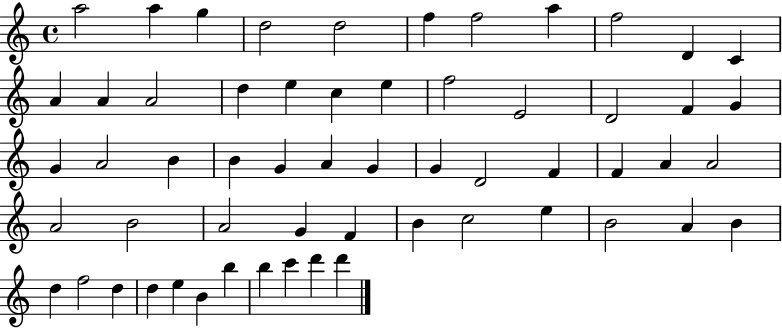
{
  \clef treble
  \time 4/4
  \defaultTimeSignature
  \key c \major
  a''2 a''4 g''4 | d''2 d''2 | f''4 f''2 a''4 | f''2 d'4 c'4 | \break a'4 a'4 a'2 | d''4 e''4 c''4 e''4 | f''2 e'2 | d'2 f'4 g'4 | \break g'4 a'2 b'4 | b'4 g'4 a'4 g'4 | g'4 d'2 f'4 | f'4 a'4 a'2 | \break a'2 b'2 | a'2 g'4 f'4 | b'4 c''2 e''4 | b'2 a'4 b'4 | \break d''4 f''2 d''4 | d''4 e''4 b'4 b''4 | b''4 c'''4 d'''4 d'''4 | \bar "|."
}